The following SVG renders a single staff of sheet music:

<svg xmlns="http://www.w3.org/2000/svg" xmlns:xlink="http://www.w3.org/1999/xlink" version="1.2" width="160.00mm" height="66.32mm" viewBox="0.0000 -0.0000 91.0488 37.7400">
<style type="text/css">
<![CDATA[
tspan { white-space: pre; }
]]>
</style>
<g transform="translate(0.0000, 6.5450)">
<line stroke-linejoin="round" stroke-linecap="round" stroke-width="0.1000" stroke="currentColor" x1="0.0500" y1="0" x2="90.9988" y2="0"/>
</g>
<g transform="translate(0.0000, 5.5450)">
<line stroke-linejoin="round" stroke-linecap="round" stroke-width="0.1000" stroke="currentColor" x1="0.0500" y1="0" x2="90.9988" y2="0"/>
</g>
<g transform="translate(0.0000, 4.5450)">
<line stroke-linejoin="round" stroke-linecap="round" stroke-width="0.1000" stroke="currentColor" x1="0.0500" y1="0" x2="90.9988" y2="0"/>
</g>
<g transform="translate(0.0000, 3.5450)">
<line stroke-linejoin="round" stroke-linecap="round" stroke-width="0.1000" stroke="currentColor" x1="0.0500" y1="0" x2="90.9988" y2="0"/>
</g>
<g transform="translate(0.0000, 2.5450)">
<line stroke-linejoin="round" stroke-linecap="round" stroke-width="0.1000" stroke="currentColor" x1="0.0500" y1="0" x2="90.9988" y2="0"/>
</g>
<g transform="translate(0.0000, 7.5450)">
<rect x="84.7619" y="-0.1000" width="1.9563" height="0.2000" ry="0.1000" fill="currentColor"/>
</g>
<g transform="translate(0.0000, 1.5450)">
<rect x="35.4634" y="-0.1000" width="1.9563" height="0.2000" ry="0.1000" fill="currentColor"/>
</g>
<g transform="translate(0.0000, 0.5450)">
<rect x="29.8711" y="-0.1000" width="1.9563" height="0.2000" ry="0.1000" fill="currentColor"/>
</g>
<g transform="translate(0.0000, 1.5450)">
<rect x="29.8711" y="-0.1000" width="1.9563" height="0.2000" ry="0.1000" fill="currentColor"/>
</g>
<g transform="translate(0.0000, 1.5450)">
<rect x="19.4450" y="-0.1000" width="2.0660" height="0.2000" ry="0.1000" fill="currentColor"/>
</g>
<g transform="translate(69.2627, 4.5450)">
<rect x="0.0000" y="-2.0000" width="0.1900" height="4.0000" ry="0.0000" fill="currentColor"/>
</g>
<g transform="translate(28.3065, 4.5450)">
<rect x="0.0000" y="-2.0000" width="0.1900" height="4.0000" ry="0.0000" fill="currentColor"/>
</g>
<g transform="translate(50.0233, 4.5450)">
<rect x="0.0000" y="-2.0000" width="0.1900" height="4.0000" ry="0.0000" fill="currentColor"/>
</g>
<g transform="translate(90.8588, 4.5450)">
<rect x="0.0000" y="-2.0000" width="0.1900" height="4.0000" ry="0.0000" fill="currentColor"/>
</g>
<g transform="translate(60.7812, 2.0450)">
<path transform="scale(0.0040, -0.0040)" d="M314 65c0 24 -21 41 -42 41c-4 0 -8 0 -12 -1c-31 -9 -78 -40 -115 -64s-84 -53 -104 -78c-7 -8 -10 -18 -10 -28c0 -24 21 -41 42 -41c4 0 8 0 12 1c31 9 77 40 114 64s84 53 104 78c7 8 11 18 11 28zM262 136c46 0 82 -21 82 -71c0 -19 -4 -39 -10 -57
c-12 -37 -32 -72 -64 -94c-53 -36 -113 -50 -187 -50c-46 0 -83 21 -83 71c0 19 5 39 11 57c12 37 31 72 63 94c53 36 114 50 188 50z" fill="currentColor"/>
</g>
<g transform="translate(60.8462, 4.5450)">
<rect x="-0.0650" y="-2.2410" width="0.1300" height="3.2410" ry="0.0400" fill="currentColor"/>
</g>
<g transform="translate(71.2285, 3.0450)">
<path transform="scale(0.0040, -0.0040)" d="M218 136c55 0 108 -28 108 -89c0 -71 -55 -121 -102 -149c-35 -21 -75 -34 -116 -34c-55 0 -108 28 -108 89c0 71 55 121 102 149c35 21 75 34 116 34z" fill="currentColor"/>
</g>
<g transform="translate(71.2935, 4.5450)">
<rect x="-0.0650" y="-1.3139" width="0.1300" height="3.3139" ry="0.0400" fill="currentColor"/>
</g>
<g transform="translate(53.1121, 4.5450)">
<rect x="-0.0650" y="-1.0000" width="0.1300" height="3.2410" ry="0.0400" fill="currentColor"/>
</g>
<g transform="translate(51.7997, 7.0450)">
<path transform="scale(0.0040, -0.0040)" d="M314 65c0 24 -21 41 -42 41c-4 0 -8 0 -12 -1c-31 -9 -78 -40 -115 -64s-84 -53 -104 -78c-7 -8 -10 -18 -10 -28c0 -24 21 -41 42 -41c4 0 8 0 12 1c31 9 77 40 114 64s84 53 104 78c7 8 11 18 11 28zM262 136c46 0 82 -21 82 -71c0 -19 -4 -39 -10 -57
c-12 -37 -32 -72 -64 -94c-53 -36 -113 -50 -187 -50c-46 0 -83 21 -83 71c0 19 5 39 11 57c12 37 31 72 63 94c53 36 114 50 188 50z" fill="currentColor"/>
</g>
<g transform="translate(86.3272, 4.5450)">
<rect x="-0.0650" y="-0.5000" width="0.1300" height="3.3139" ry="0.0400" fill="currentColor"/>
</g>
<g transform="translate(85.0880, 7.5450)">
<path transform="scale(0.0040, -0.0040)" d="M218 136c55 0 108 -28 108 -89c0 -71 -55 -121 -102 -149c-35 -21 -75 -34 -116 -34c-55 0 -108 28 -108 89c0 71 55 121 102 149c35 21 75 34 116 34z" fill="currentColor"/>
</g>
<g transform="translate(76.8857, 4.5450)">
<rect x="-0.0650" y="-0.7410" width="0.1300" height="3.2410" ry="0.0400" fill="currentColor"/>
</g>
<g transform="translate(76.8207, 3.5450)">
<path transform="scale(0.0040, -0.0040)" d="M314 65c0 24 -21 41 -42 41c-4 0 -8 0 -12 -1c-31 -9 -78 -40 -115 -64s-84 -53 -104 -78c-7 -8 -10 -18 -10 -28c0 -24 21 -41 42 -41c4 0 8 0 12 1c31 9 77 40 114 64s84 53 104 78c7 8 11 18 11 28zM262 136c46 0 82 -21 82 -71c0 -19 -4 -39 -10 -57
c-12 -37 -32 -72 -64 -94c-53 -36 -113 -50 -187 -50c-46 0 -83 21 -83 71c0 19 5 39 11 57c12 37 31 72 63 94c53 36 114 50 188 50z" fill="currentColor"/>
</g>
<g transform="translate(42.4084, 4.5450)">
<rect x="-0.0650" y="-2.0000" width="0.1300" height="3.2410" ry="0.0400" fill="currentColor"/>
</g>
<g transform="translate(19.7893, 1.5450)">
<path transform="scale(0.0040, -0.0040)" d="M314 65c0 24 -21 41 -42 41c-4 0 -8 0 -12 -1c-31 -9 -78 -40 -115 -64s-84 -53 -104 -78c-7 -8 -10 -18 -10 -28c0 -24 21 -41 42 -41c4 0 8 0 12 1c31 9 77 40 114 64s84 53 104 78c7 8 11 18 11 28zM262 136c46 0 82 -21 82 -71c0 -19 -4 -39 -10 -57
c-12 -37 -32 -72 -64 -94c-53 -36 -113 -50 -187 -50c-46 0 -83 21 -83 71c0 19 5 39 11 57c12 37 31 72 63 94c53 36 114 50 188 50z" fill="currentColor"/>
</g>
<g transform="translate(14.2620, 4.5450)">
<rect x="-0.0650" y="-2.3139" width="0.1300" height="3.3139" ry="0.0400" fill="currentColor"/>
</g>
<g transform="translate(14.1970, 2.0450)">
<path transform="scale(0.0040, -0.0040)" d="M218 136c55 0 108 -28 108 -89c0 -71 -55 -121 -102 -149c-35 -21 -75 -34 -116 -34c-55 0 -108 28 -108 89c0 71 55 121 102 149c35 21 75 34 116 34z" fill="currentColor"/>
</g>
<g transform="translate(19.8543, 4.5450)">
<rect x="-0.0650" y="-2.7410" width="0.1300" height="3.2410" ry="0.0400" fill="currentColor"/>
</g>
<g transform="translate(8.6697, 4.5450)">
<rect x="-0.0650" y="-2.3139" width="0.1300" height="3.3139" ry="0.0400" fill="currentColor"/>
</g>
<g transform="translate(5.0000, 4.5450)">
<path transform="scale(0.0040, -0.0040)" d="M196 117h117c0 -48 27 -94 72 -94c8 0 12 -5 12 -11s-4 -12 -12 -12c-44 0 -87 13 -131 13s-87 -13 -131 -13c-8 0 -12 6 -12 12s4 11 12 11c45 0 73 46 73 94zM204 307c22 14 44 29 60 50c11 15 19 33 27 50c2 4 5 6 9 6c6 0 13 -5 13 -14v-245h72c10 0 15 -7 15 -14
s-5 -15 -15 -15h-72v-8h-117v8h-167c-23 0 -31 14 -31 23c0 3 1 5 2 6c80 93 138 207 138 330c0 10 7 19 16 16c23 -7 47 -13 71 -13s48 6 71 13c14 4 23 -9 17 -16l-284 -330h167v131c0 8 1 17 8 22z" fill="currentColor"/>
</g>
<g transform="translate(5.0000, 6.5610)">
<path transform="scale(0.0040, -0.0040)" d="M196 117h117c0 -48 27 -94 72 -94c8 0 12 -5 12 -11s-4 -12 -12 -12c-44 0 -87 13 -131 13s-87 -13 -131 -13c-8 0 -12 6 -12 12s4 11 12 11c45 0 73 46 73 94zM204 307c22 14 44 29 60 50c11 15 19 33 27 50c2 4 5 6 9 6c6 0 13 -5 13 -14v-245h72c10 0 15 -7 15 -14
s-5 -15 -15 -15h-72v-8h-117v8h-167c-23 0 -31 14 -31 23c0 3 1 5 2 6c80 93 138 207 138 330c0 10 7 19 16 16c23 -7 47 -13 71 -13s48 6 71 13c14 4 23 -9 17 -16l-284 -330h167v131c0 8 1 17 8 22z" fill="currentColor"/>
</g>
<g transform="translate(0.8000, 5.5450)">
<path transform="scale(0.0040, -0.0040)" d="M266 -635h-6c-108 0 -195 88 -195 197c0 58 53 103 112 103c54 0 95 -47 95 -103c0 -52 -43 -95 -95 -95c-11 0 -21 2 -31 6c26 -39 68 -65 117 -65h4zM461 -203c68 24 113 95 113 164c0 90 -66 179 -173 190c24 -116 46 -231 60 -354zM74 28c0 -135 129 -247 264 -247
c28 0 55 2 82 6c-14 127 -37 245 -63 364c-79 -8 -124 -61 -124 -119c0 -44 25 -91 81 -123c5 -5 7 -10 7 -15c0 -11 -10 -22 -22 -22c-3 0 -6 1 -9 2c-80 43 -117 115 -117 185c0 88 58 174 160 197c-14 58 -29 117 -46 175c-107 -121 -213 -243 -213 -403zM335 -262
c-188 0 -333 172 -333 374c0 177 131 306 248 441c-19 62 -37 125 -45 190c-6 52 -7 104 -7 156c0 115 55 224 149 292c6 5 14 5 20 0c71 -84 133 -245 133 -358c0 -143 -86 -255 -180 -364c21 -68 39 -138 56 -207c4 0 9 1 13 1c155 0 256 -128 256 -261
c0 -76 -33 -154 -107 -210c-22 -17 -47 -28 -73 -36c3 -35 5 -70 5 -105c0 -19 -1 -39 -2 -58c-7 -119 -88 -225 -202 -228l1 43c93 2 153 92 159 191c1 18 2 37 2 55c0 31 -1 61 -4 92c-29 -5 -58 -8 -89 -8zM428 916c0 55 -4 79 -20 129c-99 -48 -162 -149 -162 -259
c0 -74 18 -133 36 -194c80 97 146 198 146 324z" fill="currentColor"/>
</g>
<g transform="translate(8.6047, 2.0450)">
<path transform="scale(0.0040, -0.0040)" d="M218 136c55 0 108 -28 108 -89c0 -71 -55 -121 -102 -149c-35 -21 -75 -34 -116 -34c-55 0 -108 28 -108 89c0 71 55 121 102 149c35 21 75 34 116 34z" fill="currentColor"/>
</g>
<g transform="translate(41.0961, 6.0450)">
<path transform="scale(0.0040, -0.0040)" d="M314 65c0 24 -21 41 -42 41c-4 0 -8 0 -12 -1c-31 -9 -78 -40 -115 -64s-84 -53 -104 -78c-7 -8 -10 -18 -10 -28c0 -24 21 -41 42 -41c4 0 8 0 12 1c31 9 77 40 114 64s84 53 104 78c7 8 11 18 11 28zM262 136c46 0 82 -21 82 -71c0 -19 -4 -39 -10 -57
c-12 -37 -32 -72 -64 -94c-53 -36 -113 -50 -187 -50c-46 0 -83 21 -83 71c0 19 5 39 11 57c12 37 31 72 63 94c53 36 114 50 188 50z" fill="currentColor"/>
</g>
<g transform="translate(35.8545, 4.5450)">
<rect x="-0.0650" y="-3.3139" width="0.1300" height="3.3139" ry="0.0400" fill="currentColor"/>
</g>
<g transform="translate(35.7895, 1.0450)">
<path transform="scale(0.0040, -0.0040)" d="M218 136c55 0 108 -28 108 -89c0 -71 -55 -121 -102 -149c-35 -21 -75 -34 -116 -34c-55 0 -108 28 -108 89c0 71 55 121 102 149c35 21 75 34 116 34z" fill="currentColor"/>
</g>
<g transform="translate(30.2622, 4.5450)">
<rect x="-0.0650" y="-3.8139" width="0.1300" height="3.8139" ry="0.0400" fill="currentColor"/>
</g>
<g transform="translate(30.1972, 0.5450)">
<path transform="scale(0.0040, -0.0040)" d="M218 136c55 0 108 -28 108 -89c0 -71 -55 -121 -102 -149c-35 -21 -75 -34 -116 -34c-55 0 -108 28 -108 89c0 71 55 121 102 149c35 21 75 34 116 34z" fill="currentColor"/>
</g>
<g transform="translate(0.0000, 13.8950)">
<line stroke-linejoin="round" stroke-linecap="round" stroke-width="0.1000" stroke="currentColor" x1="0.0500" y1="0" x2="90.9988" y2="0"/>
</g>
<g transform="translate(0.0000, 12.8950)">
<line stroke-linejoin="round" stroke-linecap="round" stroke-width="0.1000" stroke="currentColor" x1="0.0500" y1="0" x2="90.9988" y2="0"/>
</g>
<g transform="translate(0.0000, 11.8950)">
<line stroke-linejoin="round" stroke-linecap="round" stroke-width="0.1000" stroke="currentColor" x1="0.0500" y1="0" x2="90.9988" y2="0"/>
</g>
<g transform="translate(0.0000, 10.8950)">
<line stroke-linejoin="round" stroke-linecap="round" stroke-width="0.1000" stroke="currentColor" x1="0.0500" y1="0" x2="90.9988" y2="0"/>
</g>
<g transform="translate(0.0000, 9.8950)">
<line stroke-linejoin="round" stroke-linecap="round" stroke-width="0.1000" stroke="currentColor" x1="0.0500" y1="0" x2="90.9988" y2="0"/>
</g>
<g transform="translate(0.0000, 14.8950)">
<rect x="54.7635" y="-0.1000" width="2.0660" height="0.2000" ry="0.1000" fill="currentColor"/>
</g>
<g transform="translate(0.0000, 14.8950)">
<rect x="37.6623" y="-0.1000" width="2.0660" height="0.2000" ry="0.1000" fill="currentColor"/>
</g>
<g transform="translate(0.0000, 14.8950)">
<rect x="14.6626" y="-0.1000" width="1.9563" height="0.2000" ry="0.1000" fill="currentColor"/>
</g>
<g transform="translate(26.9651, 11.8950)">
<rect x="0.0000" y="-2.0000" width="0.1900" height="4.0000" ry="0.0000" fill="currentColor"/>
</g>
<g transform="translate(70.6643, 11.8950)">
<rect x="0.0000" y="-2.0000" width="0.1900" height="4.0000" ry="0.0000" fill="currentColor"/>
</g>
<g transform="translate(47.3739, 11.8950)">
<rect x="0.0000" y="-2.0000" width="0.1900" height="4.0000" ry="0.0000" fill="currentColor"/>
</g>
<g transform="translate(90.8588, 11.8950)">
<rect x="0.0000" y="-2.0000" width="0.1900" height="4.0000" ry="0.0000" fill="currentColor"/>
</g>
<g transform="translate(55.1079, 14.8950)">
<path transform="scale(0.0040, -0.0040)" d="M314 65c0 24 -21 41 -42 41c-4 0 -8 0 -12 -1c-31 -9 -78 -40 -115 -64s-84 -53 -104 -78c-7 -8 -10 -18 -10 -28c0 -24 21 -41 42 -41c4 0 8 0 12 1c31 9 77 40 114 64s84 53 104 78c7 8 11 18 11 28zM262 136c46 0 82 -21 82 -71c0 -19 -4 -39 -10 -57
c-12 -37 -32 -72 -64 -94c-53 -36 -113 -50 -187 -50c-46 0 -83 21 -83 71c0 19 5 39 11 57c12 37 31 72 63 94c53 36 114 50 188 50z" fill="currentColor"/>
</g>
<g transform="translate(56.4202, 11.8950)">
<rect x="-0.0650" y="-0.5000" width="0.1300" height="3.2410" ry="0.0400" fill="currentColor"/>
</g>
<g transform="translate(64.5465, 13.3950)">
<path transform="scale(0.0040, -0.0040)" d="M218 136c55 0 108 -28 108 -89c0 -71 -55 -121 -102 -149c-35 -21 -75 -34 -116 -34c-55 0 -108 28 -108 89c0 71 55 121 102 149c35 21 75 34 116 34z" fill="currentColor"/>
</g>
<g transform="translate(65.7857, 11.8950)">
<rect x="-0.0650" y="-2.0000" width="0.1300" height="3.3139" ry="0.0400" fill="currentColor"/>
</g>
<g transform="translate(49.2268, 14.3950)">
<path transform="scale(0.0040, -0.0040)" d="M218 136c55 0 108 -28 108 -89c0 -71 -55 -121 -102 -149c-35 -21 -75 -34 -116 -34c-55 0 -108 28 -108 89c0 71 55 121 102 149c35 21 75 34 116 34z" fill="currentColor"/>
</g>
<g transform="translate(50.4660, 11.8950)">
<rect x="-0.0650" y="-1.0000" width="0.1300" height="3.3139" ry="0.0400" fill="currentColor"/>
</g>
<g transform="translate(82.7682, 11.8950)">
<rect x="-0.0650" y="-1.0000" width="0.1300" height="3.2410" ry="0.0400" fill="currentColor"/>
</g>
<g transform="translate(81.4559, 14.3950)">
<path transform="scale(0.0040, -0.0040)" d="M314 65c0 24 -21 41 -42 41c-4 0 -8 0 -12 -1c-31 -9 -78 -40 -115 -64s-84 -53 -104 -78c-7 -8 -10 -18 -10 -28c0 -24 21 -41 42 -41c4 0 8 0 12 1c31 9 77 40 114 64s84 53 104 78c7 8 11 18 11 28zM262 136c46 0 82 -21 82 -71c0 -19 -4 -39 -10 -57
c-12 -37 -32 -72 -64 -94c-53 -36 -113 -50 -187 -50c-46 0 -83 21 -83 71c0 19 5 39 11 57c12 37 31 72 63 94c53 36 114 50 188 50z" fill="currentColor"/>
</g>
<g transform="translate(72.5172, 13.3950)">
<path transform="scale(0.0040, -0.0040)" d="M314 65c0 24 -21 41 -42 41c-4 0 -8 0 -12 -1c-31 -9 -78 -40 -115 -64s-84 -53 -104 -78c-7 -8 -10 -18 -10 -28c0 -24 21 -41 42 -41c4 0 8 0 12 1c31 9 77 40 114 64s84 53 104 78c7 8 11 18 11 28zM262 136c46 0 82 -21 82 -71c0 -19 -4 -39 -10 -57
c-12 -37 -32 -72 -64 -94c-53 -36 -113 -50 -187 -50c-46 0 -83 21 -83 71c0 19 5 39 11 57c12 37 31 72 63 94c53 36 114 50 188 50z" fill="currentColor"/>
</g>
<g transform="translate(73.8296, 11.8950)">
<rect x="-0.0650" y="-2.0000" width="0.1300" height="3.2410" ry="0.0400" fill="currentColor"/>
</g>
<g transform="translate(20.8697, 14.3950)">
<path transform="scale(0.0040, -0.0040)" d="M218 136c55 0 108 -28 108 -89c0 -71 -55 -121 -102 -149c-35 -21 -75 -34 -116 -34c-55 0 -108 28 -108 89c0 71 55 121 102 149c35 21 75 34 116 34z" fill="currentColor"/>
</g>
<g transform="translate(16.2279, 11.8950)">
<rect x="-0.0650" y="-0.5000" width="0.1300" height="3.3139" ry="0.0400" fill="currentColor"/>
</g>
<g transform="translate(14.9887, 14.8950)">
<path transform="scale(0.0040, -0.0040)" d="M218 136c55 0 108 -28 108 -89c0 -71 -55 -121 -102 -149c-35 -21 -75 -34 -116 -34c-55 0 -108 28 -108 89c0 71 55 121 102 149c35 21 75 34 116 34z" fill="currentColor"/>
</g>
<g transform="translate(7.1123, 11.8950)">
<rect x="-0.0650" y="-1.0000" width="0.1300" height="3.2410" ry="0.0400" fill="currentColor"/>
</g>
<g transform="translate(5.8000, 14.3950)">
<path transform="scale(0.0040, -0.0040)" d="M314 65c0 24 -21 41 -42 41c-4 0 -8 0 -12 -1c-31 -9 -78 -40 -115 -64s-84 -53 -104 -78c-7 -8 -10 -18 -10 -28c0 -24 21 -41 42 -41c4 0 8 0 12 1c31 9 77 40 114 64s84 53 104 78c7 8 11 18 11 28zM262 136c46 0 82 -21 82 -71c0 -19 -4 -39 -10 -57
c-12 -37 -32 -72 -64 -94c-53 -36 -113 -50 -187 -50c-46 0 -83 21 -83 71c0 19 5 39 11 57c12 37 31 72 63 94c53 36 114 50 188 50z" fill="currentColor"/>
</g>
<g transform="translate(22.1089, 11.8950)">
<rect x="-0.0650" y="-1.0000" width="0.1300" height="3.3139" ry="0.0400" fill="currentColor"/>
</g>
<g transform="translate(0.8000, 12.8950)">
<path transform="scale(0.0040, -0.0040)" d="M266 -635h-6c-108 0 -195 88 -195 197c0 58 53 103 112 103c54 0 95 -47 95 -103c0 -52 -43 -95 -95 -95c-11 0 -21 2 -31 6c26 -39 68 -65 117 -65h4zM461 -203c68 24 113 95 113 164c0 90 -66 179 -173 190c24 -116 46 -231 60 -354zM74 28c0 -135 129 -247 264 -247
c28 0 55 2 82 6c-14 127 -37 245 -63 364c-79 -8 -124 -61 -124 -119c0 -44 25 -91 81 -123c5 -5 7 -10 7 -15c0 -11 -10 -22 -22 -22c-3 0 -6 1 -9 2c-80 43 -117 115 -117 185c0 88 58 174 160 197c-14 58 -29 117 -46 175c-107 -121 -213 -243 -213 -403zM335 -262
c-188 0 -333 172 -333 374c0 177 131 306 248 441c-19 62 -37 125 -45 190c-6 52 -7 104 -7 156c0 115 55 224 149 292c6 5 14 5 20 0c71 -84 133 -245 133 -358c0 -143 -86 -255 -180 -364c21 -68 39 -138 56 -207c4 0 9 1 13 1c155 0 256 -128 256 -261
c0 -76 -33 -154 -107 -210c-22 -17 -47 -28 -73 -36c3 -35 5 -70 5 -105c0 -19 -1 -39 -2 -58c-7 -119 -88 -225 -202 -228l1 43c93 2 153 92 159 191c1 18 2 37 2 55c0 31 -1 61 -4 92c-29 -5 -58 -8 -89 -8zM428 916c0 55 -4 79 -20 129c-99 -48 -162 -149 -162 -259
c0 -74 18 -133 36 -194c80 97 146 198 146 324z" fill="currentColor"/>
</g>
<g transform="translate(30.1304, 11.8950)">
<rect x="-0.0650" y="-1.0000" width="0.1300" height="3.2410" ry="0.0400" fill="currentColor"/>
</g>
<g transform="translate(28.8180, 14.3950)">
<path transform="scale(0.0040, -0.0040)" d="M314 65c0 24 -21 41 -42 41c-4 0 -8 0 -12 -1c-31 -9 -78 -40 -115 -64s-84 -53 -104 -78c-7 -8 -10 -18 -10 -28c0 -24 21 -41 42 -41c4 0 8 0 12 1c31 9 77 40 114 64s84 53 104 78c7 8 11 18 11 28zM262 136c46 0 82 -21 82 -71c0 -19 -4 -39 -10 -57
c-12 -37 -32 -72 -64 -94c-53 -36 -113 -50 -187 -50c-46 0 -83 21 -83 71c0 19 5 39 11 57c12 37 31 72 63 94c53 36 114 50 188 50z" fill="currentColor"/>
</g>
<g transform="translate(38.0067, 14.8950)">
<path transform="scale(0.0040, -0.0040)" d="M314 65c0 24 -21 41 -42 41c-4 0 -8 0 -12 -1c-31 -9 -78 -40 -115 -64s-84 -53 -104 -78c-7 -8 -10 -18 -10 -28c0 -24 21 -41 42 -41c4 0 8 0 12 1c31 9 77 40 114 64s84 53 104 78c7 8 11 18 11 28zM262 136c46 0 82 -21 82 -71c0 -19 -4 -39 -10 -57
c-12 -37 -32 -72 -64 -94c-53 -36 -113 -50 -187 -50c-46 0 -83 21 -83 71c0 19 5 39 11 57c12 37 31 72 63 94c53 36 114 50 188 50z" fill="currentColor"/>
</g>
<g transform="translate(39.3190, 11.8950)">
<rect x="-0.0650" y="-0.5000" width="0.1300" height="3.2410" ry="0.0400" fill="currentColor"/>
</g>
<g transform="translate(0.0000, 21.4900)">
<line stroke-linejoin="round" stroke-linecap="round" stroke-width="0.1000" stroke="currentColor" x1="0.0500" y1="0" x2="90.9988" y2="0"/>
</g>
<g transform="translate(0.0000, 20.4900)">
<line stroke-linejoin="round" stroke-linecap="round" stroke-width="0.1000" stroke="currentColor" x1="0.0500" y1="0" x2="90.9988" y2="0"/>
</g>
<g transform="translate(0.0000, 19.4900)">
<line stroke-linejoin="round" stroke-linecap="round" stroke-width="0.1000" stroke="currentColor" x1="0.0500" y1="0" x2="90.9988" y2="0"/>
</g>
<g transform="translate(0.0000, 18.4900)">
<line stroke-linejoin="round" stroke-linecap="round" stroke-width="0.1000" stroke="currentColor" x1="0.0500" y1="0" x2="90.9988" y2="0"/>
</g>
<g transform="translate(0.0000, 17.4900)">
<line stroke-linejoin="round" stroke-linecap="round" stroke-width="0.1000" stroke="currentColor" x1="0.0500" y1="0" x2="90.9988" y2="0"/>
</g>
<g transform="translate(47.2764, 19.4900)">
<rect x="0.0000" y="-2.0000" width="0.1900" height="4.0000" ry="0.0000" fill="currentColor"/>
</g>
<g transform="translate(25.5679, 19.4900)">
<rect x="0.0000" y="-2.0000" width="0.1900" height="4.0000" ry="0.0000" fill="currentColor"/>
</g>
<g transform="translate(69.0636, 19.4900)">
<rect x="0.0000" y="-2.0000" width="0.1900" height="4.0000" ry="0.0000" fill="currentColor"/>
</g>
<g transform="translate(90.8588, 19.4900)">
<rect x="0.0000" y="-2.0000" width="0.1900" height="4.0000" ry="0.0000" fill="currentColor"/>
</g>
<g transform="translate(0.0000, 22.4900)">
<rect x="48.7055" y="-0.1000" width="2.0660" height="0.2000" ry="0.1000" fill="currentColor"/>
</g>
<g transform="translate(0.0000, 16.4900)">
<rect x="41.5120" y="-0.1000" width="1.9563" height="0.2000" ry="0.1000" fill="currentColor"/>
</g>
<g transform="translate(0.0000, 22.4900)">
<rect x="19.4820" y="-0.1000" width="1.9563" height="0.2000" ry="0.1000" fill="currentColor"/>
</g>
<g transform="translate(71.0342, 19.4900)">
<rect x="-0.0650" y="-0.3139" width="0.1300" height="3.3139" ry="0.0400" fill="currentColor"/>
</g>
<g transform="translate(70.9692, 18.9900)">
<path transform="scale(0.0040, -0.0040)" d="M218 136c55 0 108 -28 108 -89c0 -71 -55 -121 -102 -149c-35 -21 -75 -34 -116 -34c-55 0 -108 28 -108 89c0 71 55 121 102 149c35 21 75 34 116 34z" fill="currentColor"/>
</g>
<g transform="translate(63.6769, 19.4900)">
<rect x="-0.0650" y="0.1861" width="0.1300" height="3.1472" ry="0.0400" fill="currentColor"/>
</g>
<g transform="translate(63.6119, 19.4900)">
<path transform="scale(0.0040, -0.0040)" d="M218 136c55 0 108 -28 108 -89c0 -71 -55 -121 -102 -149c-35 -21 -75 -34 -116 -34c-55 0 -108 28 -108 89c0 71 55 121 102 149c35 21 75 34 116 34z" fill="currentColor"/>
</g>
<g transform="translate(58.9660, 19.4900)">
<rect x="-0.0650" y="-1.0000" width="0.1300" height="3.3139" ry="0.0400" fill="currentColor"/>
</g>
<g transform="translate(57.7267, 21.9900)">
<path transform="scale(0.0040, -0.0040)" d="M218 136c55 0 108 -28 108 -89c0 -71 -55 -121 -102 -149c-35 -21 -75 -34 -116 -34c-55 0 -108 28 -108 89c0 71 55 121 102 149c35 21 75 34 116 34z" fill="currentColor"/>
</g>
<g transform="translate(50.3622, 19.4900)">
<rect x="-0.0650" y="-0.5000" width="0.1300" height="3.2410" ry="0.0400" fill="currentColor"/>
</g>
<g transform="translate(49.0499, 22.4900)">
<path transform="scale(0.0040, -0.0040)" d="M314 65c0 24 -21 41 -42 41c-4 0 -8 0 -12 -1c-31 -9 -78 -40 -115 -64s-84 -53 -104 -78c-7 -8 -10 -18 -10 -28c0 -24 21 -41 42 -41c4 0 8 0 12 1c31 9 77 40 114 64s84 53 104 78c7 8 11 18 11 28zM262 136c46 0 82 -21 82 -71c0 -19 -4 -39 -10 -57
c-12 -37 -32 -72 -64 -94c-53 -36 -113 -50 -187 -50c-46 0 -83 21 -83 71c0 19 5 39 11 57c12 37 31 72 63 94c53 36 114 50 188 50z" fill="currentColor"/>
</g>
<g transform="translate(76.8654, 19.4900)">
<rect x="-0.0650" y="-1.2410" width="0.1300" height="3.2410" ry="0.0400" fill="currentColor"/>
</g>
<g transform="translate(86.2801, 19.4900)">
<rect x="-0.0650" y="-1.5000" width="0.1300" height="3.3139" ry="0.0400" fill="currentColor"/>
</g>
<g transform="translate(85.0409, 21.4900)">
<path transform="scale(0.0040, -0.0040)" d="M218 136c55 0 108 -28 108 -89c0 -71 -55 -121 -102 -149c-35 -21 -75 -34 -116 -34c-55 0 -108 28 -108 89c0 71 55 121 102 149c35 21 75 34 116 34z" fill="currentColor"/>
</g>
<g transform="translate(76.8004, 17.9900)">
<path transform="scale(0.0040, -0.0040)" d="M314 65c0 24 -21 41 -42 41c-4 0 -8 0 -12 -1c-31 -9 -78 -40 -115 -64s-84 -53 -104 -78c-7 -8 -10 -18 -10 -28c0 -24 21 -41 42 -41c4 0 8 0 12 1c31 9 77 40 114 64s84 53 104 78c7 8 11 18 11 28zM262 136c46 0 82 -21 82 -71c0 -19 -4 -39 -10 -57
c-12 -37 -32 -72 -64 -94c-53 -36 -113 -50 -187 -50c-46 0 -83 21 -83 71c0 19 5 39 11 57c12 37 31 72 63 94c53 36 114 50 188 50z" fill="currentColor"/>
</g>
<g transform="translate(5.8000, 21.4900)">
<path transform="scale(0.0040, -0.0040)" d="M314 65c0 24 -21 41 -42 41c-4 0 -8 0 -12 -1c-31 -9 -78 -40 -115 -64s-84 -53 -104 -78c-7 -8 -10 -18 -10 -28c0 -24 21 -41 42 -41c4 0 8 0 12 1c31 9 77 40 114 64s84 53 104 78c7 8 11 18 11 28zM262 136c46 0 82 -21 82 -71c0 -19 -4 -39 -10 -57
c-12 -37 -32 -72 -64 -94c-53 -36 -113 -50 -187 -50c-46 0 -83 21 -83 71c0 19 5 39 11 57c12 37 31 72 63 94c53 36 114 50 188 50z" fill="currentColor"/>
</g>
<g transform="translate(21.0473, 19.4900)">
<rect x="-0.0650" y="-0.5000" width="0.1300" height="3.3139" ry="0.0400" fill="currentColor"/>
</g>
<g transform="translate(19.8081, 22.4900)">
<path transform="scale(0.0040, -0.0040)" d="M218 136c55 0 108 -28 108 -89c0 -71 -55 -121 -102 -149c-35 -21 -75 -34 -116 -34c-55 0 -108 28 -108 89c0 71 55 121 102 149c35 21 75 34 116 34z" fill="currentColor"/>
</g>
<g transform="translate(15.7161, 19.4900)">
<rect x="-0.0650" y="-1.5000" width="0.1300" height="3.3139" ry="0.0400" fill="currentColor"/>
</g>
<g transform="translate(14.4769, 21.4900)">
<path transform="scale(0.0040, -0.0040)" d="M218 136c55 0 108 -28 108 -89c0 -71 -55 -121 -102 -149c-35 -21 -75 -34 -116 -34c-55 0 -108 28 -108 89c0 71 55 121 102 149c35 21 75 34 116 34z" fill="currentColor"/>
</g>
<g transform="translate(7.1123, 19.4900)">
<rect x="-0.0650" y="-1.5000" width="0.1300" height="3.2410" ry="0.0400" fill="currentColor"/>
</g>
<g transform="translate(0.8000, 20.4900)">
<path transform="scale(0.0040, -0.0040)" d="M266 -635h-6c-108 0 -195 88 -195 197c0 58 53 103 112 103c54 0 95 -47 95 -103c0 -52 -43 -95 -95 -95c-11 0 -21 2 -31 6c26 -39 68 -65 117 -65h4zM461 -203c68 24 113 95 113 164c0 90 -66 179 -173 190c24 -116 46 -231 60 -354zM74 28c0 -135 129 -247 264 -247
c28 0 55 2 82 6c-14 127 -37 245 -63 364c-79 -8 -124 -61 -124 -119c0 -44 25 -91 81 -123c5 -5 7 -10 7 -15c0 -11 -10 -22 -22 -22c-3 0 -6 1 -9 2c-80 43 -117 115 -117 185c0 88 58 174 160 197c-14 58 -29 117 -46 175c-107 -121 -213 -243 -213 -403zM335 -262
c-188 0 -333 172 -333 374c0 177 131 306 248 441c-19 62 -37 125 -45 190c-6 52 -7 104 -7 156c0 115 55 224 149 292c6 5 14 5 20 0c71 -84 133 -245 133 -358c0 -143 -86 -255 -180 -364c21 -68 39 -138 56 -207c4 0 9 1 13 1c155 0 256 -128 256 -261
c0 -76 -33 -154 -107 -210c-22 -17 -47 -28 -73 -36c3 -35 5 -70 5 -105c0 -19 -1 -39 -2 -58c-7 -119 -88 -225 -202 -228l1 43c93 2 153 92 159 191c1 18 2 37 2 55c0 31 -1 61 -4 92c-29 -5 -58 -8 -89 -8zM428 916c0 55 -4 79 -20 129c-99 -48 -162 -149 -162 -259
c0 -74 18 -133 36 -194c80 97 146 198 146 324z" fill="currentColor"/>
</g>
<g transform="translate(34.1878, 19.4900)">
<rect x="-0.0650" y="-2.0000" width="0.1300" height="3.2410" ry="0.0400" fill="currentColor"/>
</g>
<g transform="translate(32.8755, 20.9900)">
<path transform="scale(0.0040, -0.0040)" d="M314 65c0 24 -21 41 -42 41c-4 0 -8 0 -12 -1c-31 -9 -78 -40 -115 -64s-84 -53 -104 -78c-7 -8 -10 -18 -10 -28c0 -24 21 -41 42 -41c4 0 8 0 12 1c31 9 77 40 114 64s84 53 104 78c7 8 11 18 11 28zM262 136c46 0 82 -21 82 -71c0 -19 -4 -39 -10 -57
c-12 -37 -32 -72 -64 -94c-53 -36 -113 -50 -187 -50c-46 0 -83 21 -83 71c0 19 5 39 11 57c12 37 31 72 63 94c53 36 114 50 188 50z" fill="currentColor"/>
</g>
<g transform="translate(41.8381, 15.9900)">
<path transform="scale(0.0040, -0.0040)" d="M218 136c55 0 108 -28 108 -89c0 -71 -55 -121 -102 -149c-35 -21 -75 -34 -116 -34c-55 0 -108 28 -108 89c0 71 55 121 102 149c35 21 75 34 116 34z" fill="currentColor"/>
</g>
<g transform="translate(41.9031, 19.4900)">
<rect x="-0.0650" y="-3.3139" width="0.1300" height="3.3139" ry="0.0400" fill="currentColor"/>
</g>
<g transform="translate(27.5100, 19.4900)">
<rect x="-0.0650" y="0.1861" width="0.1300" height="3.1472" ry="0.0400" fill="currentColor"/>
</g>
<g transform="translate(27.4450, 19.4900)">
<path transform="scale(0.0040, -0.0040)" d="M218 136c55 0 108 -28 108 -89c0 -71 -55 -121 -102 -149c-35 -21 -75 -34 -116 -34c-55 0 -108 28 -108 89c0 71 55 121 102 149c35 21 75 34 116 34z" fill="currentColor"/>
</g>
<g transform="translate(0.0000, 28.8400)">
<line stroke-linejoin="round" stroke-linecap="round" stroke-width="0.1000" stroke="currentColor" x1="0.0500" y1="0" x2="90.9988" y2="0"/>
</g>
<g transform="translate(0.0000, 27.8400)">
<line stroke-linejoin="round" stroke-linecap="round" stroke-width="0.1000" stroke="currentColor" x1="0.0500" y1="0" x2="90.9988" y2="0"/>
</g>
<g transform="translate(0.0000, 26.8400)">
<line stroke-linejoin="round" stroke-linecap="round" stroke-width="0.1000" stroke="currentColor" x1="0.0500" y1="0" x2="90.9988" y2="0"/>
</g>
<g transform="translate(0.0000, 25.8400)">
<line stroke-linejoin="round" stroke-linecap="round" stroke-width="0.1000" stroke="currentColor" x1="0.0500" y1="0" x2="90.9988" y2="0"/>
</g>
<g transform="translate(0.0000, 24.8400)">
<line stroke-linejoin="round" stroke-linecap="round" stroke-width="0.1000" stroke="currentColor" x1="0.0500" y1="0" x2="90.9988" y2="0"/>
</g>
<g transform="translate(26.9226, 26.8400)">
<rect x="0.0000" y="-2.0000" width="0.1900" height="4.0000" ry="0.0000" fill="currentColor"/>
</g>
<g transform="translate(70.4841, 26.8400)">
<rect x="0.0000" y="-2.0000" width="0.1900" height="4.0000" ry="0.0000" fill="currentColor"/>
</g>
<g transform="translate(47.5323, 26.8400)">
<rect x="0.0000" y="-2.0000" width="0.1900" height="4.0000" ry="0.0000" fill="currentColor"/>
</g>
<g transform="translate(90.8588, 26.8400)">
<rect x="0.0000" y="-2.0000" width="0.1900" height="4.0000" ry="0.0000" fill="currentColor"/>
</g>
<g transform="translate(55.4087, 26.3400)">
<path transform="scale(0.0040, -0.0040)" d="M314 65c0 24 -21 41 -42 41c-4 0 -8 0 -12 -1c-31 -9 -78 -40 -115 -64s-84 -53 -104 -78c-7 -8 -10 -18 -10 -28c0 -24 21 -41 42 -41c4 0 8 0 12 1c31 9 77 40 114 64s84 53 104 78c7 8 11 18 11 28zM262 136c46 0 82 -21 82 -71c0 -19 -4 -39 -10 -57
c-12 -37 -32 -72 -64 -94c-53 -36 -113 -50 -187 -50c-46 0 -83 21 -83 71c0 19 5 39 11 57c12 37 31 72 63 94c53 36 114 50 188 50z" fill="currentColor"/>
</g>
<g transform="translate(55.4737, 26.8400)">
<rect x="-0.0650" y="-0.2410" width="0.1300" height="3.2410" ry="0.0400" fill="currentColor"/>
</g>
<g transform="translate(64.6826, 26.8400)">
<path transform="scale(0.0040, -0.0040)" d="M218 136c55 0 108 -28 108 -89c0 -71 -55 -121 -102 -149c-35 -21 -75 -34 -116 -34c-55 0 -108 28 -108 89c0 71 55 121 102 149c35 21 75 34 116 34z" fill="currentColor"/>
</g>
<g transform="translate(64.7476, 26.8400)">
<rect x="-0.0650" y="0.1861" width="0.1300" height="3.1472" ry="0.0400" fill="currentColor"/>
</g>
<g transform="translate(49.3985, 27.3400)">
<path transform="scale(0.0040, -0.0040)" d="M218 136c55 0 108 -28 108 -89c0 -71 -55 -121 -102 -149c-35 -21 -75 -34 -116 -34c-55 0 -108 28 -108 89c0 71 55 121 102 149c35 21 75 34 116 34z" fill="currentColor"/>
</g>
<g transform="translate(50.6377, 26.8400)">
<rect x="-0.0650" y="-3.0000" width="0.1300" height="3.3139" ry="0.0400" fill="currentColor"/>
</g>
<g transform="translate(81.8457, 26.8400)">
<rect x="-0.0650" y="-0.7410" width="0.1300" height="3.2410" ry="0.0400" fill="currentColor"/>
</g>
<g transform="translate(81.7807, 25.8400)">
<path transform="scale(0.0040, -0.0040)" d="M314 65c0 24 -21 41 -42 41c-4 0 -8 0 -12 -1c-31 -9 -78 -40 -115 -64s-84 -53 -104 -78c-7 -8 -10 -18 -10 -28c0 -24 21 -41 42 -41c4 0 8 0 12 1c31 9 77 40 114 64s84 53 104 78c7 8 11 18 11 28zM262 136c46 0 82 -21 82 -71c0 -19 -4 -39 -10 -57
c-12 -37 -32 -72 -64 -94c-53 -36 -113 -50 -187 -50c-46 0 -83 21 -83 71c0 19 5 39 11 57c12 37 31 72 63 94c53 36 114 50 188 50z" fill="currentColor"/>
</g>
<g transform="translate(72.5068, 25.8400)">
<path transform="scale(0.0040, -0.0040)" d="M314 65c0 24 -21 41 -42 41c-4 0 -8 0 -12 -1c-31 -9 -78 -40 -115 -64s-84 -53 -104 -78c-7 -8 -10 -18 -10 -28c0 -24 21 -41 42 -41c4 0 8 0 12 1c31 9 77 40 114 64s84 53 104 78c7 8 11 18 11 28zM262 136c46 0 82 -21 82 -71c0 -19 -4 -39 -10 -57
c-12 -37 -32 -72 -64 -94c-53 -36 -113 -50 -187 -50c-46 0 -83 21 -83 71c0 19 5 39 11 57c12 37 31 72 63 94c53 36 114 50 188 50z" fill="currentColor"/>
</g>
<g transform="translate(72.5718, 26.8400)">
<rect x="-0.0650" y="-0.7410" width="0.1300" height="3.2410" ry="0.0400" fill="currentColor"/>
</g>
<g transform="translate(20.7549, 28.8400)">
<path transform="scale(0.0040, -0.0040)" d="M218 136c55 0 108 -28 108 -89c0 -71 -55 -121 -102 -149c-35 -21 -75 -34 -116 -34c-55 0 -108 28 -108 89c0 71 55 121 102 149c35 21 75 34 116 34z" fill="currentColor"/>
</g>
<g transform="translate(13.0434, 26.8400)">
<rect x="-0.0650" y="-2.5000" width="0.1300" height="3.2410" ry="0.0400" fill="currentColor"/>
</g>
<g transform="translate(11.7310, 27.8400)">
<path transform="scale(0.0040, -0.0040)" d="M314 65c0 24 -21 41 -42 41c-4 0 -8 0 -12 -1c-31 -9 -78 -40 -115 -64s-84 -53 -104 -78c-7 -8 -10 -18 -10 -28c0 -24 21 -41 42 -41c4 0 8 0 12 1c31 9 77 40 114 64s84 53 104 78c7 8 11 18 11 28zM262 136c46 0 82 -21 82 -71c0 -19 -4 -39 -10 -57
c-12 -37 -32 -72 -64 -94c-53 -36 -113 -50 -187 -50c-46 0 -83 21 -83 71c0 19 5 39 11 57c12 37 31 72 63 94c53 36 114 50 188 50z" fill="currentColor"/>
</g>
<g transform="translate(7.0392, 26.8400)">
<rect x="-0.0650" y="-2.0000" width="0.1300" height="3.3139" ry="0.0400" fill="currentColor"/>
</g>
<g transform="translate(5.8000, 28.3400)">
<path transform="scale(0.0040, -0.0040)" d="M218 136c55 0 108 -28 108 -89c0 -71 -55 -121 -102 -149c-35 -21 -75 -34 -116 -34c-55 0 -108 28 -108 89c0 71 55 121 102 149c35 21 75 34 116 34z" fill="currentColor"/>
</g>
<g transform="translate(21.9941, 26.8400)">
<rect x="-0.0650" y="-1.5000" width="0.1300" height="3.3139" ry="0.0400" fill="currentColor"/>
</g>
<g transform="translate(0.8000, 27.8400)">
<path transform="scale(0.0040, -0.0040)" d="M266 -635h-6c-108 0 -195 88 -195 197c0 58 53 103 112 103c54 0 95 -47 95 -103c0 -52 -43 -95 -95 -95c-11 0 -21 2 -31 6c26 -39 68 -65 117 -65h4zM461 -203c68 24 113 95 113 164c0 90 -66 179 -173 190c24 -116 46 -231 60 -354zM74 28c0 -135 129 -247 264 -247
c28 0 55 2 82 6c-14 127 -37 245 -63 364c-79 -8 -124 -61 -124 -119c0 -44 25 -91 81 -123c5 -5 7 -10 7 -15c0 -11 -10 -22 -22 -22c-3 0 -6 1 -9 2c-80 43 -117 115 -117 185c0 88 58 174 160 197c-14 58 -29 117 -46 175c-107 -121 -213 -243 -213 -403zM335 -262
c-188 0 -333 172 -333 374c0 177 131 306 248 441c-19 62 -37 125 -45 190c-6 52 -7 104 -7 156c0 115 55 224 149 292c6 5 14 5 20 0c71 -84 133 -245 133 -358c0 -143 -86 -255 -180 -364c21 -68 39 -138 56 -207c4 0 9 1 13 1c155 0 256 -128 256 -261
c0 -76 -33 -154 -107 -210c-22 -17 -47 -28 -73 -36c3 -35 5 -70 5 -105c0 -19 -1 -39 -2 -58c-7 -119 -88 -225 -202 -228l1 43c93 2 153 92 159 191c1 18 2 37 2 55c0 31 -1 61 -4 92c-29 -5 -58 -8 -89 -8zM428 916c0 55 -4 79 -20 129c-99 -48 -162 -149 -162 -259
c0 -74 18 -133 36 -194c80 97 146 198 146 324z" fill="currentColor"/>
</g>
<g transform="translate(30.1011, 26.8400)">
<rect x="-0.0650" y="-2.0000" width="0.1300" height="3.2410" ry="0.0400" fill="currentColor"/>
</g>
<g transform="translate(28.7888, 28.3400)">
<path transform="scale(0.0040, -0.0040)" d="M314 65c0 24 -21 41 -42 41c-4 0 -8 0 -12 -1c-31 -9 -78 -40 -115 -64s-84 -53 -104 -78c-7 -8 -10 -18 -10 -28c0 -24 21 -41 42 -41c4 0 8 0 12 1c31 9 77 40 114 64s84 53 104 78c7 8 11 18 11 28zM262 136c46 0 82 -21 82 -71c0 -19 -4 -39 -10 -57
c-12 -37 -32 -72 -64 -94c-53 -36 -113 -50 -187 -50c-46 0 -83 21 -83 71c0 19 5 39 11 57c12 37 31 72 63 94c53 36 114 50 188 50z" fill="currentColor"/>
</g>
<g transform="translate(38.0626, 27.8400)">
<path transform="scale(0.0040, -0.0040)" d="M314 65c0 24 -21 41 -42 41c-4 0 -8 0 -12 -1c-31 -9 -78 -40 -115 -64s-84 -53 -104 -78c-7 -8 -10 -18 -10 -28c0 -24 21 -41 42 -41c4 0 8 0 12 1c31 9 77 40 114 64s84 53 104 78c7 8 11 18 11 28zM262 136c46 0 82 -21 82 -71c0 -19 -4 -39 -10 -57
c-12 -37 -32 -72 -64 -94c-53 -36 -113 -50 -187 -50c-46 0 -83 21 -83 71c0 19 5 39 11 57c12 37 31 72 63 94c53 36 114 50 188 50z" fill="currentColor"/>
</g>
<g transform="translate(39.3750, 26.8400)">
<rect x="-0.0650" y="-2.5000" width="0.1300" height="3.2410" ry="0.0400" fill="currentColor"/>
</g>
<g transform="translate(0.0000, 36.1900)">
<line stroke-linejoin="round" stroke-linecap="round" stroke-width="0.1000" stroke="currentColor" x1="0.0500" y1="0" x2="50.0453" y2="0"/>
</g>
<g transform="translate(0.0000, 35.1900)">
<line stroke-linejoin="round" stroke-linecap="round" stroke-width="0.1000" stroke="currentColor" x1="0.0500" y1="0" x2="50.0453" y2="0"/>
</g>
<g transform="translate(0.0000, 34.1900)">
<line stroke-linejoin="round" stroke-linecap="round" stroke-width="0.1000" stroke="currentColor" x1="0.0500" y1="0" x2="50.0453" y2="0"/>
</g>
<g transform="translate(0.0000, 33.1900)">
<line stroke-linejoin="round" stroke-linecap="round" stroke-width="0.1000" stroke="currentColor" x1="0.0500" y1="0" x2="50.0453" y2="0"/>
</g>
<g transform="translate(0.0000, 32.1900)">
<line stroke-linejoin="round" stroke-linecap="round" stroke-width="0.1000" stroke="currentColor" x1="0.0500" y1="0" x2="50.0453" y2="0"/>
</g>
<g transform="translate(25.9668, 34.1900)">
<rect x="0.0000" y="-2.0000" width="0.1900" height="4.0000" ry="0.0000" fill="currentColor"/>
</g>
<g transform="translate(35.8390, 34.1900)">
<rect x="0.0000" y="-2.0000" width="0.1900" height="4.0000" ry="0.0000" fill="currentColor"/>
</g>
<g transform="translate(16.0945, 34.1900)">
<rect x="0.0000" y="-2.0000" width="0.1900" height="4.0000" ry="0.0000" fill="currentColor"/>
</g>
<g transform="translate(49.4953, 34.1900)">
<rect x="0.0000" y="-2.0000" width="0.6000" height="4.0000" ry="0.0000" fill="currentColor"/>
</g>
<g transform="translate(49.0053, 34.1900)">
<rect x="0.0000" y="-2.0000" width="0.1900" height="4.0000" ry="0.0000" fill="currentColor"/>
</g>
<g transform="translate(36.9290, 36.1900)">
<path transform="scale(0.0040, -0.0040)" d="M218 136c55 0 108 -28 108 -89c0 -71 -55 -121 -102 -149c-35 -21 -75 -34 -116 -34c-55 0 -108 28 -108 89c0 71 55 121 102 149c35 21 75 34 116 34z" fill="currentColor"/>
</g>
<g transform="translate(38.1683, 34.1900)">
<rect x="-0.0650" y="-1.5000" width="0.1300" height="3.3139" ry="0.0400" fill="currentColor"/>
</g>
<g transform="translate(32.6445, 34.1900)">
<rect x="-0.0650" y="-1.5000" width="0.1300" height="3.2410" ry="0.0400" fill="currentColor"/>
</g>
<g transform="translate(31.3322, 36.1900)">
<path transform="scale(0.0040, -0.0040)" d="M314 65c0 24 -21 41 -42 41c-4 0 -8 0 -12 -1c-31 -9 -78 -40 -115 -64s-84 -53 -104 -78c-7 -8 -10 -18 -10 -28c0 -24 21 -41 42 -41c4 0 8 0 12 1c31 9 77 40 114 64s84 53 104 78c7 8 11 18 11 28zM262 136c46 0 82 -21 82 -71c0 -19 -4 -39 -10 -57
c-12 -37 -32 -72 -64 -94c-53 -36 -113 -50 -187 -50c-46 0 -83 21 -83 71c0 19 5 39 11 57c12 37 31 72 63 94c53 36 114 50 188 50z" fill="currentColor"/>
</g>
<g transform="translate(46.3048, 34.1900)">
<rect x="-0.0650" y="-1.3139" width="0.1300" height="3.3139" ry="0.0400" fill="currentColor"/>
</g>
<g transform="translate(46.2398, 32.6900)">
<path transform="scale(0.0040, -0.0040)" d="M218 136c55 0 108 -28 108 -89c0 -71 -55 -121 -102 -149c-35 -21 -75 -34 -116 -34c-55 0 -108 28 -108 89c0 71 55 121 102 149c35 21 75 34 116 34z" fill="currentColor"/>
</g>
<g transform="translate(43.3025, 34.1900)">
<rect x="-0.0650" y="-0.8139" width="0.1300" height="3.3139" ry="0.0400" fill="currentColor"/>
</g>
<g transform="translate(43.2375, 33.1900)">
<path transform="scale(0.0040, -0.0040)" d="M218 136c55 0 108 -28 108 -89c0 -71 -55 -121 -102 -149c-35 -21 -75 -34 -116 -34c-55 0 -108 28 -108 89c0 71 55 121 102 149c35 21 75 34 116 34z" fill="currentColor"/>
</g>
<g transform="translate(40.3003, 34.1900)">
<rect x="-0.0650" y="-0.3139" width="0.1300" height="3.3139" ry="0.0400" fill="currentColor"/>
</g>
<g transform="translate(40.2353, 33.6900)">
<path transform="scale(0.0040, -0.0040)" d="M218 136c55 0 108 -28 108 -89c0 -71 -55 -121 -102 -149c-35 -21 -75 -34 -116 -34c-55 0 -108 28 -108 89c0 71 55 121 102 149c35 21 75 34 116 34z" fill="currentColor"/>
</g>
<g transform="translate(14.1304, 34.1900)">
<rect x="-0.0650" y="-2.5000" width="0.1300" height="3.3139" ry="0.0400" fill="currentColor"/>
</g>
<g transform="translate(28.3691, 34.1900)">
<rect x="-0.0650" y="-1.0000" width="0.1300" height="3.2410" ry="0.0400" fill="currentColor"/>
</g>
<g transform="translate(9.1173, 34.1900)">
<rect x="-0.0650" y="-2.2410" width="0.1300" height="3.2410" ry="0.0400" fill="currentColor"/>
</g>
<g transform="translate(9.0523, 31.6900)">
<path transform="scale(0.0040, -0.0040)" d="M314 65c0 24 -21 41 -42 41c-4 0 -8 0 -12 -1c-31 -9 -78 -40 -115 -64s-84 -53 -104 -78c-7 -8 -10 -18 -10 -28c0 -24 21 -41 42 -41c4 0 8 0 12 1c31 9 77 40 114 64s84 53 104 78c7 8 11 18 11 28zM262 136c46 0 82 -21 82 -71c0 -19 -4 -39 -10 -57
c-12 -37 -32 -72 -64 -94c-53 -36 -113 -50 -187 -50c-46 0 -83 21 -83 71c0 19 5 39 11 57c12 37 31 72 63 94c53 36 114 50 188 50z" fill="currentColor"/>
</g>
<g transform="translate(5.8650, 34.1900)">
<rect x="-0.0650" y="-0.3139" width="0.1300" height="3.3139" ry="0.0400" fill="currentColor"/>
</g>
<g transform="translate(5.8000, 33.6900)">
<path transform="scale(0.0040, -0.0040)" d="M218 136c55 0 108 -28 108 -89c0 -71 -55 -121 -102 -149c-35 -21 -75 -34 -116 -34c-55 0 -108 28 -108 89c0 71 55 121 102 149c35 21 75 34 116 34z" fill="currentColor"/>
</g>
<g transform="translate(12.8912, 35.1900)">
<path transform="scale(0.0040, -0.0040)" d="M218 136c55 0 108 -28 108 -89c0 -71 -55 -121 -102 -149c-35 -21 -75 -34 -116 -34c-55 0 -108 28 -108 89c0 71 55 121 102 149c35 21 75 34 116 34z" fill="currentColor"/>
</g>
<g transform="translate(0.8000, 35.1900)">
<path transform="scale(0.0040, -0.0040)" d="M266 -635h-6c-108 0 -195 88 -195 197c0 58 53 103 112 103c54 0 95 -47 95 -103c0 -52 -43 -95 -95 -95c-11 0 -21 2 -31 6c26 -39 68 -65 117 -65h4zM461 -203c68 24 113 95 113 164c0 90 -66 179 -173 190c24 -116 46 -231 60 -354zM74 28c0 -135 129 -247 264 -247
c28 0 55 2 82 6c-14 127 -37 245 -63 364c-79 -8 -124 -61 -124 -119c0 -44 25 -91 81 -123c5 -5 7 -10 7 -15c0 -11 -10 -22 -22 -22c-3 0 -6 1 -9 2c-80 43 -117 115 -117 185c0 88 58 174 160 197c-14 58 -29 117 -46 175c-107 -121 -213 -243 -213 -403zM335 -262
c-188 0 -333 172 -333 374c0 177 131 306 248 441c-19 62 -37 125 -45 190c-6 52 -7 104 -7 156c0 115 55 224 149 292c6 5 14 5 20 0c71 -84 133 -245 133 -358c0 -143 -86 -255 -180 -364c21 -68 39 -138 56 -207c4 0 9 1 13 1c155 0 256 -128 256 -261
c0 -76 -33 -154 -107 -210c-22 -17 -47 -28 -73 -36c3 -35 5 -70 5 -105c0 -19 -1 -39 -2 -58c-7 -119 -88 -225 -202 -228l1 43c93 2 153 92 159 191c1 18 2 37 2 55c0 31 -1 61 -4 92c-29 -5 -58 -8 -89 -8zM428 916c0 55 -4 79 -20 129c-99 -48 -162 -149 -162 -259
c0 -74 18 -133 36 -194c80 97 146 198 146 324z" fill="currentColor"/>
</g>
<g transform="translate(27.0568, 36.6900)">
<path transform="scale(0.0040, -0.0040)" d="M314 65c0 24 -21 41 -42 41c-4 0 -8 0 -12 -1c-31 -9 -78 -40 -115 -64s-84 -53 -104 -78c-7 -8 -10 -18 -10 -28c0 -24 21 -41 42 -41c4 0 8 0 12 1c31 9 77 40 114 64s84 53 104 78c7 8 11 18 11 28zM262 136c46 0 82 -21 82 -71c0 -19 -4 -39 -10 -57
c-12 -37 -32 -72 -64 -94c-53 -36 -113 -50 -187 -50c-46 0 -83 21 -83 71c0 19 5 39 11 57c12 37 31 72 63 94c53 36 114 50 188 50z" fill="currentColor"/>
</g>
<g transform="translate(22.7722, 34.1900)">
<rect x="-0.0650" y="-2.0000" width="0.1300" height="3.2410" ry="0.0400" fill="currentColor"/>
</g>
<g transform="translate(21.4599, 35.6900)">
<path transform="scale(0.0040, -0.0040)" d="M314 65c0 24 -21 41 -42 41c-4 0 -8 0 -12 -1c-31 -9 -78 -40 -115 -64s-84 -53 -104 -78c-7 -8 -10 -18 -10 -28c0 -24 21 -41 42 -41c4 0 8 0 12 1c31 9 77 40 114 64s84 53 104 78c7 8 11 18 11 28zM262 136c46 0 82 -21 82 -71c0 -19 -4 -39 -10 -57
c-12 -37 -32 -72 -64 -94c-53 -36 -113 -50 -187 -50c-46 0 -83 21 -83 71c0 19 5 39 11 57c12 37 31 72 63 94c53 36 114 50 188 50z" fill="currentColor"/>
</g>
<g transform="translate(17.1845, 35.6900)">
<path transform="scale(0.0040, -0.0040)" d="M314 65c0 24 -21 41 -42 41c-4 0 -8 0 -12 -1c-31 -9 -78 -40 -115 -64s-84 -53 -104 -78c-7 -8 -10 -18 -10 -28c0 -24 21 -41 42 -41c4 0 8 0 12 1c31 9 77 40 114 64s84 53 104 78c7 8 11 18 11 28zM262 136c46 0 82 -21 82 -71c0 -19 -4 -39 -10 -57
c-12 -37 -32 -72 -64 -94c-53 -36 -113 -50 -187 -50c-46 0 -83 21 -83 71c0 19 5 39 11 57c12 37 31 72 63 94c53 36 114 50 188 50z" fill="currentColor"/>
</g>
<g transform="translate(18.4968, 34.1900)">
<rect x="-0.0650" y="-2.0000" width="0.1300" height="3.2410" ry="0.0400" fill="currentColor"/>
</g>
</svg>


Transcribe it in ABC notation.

X:1
T:
M:4/4
L:1/8
K:C
g2 g2 a4 | c'2 b2 F4 | D4 g4 | e2 d4 C2 |
D4 C2 D2 | D4 C4 | D2 C4 F2 | F4 D4 |
E4 E2 C2 | B2 F4 b2 | C4 D2 B2 | c2 e4 E2 |
F2 G4 E2 | F4 G4 | A2 c4 B2 | d4 d4 |
c2 g4 G2 | F4 F4 | D4 E4 | E2 c2 d2 e2 |]